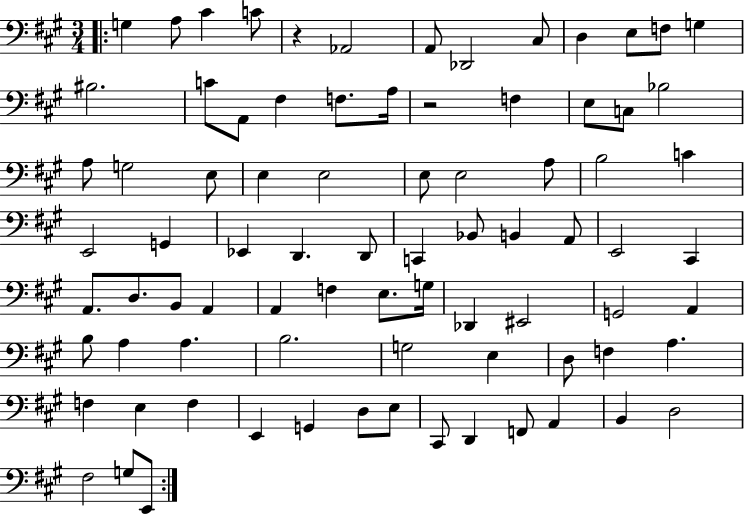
X:1
T:
M:3/4
L:1/8
K:A clef=bass
|: =G,2 A, C2 =C | z2 _A,,4 | A,, _D,,4 C, | D,2 E, =F, =G,2 |
^B,6 | =C A,, F,2 =F,3/2 A,/2 | z4 =F,2 | E, =C, _B,4 |
A, =G,4 E, | E,2 E,4 | E, E,4 A, | B,4 =C2 |
E,,4 =G,,2 | _E,,2 D,,3 D,, | =C,,2 _B,, =B,,2 A,, | E,,4 C,,2 |
A,,3/2 D,3/2 B,, A,,2 | A,,2 =F,2 E,3/2 =G,/2 | _D,,2 ^E,,4 | =G,,4 A,,2 |
B, A,2 A,3 | B,6 | =G,4 E,2 | D, =F,2 A,3 |
=F,2 E,2 =F,2 | E,,2 =G,,2 D, E, | C,, D,,2 =F,, A,,2 | B,,2 D,4 |
F,4 =G, E,, :|